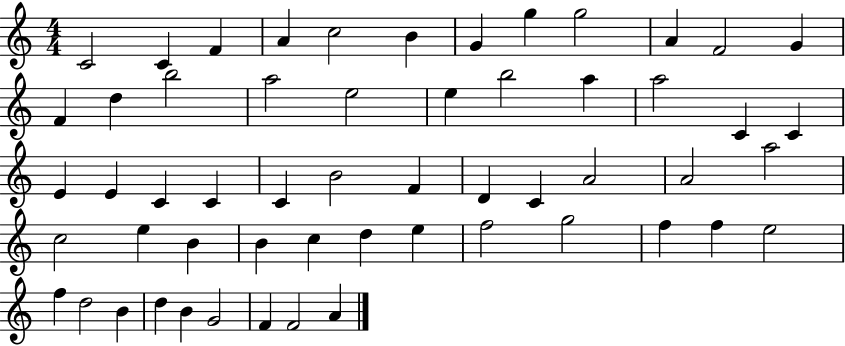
X:1
T:
M:4/4
L:1/8
K:C
C4 C2 F2 | A2 c4 B2 | G2 g2 g4 | A2 F4 G2 |
F2 d2 b4 | a4 e4 | e2 b4 a2 | a4 C2 C2 |
E2 E2 C2 C2 | C2 B4 F2 | D2 C2 A4 | A4 a4 |
c4 e2 B2 | B2 c2 d2 e2 | f4 g4 | f2 f2 e4 |
f2 d4 B2 | d2 B2 G4 | F2 F4 A2 |]